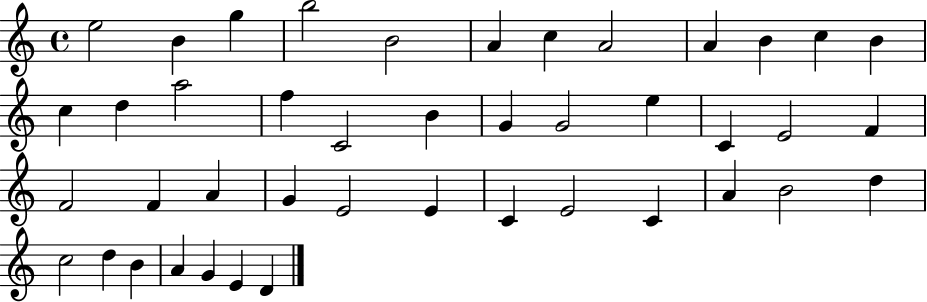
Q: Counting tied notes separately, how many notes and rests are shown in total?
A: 43